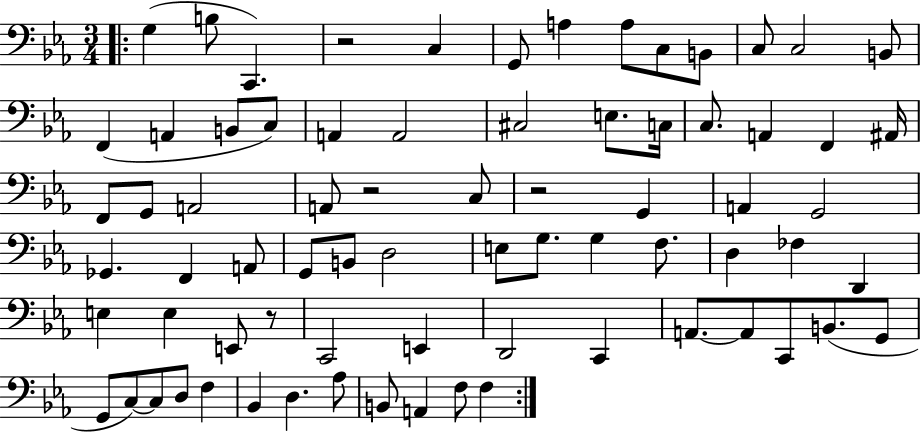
{
  \clef bass
  \numericTimeSignature
  \time 3/4
  \key ees \major
  \repeat volta 2 { \bar ".|:" g4( b8 c,4.) | r2 c4 | g,8 a4 a8 c8 b,8 | c8 c2 b,8 | \break f,4( a,4 b,8 c8) | a,4 a,2 | cis2 e8. c16 | c8. a,4 f,4 ais,16 | \break f,8 g,8 a,2 | a,8 r2 c8 | r2 g,4 | a,4 g,2 | \break ges,4. f,4 a,8 | g,8 b,8 d2 | e8 g8. g4 f8. | d4 fes4 d,4 | \break e4 e4 e,8 r8 | c,2 e,4 | d,2 c,4 | a,8.~ a,8 c,8 b,8.( g,8 | \break g,8 c8~) c8 d8 f4 | bes,4 d4. aes8 | b,8 a,4 f8 f4 | }
}